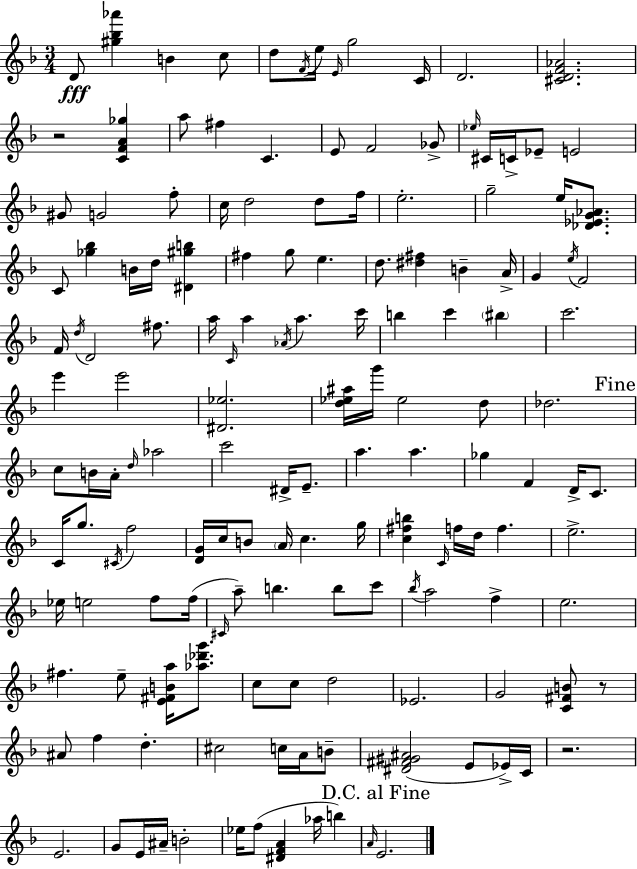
D4/e [G#5,Bb5,Ab6]/q B4/q C5/e D5/e {F4/s} E5/s {E4/s} G5/h C4/s D4/h. [C#4,D4,F4,Ab4]/h. R/h [C4,F4,A4,Gb5]/q A5/e F#5/q C4/q. E4/e F4/h Gb4/e {Eb5/s} C#4/s C4/s Eb4/e E4/h G#4/e G4/h F5/e C5/s D5/h D5/e F5/s E5/h. G5/h E5/s [Db4,Eb4,G4,Ab4]/e. C4/e [Gb5,Bb5]/q B4/s D5/s [D#4,G#5,B5]/q F#5/q G5/e E5/q. D5/e. [D#5,F#5]/q B4/q A4/s G4/q {E5/s} F4/h F4/s {D5/s} D4/h F#5/e. A5/s {C4/s} A5/q {Ab4/s} A5/q. C6/s B5/q C6/q B#5/q C6/h. E6/q E6/h [D#4,Eb5]/h. [D5,Eb5,A#5]/s G6/s Eb5/h D5/e Db5/h. C5/e B4/s A4/s {D5/s} Ab5/h C6/h D#4/s E4/e. A5/q. A5/q. Gb5/q F4/q D4/s C4/e. C4/s G5/e. {C#4/s} F5/h [D4,G4]/s C5/s B4/e A4/s C5/q. G5/s [C5,F#5,B5]/q {C4/s} F5/s D5/s F5/q. E5/h. Eb5/s E5/h F5/e F5/s {C#4/s} A5/e B5/q. B5/e C6/e {Bb5/s} A5/h F5/q E5/h. F#5/q. E5/e [E4,F#4,B4,A5]/s [Ab5,Db6,G6]/e. C5/e C5/e D5/h Eb4/h. G4/h [C4,F#4,B4]/e R/e A#4/e F5/q D5/q. C#5/h C5/s A4/s B4/e [D#4,F#4,G#4,A#4]/h E4/e Eb4/s C4/s R/h. E4/h. G4/e E4/s A#4/s B4/h Eb5/s F5/e [D#4,F4,A4]/q Ab5/s B5/q {A4/s} E4/h.